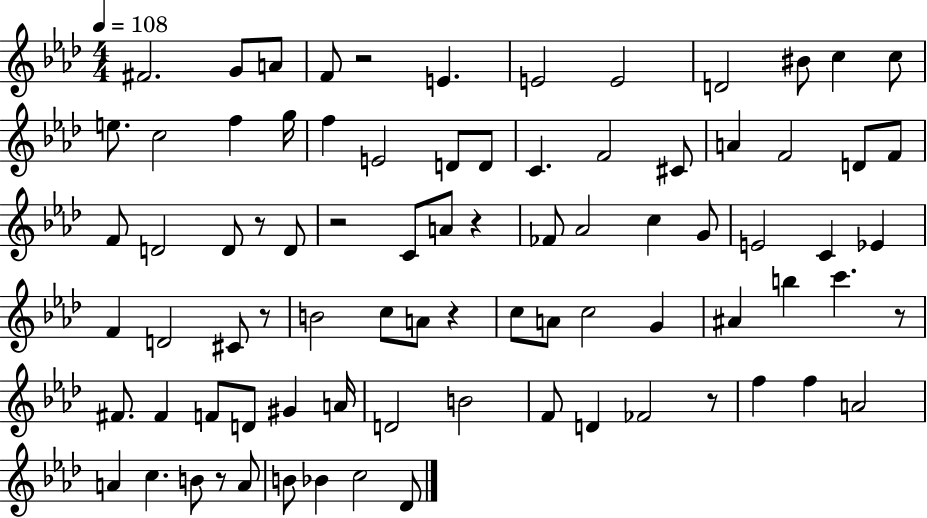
F#4/h. G4/e A4/e F4/e R/h E4/q. E4/h E4/h D4/h B#4/e C5/q C5/e E5/e. C5/h F5/q G5/s F5/q E4/h D4/e D4/e C4/q. F4/h C#4/e A4/q F4/h D4/e F4/e F4/e D4/h D4/e R/e D4/e R/h C4/e A4/e R/q Fb4/e Ab4/h C5/q G4/e E4/h C4/q Eb4/q F4/q D4/h C#4/e R/e B4/h C5/e A4/e R/q C5/e A4/e C5/h G4/q A#4/q B5/q C6/q. R/e F#4/e. F#4/q F4/e D4/e G#4/q A4/s D4/h B4/h F4/e D4/q Fb4/h R/e F5/q F5/q A4/h A4/q C5/q. B4/e R/e A4/e B4/e Bb4/q C5/h Db4/e